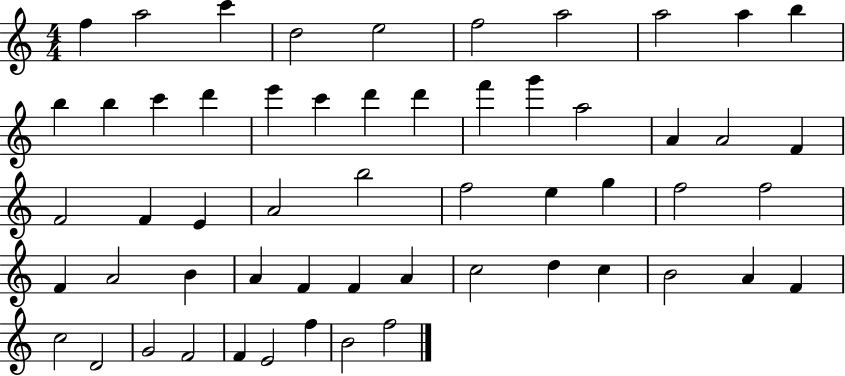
{
  \clef treble
  \numericTimeSignature
  \time 4/4
  \key c \major
  f''4 a''2 c'''4 | d''2 e''2 | f''2 a''2 | a''2 a''4 b''4 | \break b''4 b''4 c'''4 d'''4 | e'''4 c'''4 d'''4 d'''4 | f'''4 g'''4 a''2 | a'4 a'2 f'4 | \break f'2 f'4 e'4 | a'2 b''2 | f''2 e''4 g''4 | f''2 f''2 | \break f'4 a'2 b'4 | a'4 f'4 f'4 a'4 | c''2 d''4 c''4 | b'2 a'4 f'4 | \break c''2 d'2 | g'2 f'2 | f'4 e'2 f''4 | b'2 f''2 | \break \bar "|."
}